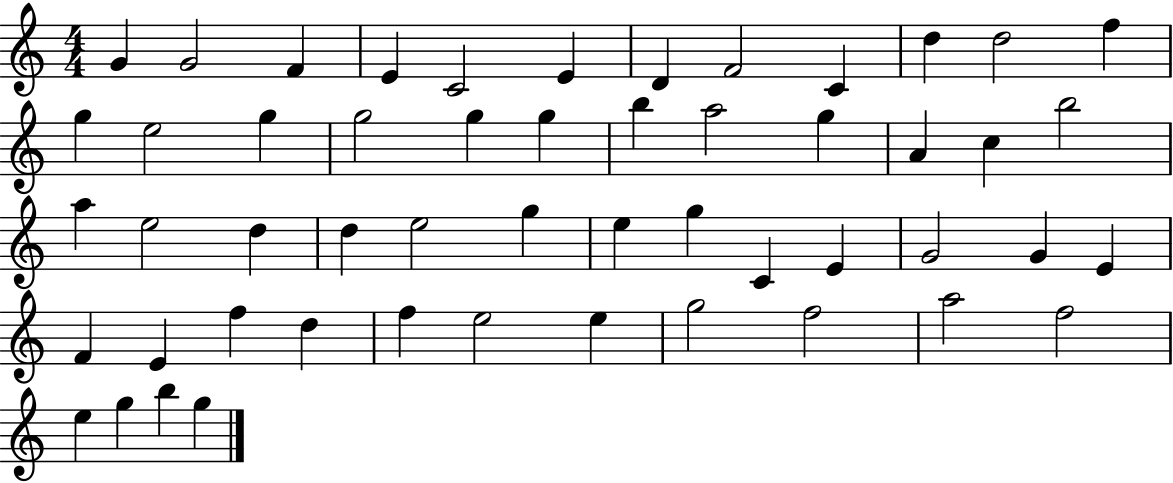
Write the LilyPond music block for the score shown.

{
  \clef treble
  \numericTimeSignature
  \time 4/4
  \key c \major
  g'4 g'2 f'4 | e'4 c'2 e'4 | d'4 f'2 c'4 | d''4 d''2 f''4 | \break g''4 e''2 g''4 | g''2 g''4 g''4 | b''4 a''2 g''4 | a'4 c''4 b''2 | \break a''4 e''2 d''4 | d''4 e''2 g''4 | e''4 g''4 c'4 e'4 | g'2 g'4 e'4 | \break f'4 e'4 f''4 d''4 | f''4 e''2 e''4 | g''2 f''2 | a''2 f''2 | \break e''4 g''4 b''4 g''4 | \bar "|."
}